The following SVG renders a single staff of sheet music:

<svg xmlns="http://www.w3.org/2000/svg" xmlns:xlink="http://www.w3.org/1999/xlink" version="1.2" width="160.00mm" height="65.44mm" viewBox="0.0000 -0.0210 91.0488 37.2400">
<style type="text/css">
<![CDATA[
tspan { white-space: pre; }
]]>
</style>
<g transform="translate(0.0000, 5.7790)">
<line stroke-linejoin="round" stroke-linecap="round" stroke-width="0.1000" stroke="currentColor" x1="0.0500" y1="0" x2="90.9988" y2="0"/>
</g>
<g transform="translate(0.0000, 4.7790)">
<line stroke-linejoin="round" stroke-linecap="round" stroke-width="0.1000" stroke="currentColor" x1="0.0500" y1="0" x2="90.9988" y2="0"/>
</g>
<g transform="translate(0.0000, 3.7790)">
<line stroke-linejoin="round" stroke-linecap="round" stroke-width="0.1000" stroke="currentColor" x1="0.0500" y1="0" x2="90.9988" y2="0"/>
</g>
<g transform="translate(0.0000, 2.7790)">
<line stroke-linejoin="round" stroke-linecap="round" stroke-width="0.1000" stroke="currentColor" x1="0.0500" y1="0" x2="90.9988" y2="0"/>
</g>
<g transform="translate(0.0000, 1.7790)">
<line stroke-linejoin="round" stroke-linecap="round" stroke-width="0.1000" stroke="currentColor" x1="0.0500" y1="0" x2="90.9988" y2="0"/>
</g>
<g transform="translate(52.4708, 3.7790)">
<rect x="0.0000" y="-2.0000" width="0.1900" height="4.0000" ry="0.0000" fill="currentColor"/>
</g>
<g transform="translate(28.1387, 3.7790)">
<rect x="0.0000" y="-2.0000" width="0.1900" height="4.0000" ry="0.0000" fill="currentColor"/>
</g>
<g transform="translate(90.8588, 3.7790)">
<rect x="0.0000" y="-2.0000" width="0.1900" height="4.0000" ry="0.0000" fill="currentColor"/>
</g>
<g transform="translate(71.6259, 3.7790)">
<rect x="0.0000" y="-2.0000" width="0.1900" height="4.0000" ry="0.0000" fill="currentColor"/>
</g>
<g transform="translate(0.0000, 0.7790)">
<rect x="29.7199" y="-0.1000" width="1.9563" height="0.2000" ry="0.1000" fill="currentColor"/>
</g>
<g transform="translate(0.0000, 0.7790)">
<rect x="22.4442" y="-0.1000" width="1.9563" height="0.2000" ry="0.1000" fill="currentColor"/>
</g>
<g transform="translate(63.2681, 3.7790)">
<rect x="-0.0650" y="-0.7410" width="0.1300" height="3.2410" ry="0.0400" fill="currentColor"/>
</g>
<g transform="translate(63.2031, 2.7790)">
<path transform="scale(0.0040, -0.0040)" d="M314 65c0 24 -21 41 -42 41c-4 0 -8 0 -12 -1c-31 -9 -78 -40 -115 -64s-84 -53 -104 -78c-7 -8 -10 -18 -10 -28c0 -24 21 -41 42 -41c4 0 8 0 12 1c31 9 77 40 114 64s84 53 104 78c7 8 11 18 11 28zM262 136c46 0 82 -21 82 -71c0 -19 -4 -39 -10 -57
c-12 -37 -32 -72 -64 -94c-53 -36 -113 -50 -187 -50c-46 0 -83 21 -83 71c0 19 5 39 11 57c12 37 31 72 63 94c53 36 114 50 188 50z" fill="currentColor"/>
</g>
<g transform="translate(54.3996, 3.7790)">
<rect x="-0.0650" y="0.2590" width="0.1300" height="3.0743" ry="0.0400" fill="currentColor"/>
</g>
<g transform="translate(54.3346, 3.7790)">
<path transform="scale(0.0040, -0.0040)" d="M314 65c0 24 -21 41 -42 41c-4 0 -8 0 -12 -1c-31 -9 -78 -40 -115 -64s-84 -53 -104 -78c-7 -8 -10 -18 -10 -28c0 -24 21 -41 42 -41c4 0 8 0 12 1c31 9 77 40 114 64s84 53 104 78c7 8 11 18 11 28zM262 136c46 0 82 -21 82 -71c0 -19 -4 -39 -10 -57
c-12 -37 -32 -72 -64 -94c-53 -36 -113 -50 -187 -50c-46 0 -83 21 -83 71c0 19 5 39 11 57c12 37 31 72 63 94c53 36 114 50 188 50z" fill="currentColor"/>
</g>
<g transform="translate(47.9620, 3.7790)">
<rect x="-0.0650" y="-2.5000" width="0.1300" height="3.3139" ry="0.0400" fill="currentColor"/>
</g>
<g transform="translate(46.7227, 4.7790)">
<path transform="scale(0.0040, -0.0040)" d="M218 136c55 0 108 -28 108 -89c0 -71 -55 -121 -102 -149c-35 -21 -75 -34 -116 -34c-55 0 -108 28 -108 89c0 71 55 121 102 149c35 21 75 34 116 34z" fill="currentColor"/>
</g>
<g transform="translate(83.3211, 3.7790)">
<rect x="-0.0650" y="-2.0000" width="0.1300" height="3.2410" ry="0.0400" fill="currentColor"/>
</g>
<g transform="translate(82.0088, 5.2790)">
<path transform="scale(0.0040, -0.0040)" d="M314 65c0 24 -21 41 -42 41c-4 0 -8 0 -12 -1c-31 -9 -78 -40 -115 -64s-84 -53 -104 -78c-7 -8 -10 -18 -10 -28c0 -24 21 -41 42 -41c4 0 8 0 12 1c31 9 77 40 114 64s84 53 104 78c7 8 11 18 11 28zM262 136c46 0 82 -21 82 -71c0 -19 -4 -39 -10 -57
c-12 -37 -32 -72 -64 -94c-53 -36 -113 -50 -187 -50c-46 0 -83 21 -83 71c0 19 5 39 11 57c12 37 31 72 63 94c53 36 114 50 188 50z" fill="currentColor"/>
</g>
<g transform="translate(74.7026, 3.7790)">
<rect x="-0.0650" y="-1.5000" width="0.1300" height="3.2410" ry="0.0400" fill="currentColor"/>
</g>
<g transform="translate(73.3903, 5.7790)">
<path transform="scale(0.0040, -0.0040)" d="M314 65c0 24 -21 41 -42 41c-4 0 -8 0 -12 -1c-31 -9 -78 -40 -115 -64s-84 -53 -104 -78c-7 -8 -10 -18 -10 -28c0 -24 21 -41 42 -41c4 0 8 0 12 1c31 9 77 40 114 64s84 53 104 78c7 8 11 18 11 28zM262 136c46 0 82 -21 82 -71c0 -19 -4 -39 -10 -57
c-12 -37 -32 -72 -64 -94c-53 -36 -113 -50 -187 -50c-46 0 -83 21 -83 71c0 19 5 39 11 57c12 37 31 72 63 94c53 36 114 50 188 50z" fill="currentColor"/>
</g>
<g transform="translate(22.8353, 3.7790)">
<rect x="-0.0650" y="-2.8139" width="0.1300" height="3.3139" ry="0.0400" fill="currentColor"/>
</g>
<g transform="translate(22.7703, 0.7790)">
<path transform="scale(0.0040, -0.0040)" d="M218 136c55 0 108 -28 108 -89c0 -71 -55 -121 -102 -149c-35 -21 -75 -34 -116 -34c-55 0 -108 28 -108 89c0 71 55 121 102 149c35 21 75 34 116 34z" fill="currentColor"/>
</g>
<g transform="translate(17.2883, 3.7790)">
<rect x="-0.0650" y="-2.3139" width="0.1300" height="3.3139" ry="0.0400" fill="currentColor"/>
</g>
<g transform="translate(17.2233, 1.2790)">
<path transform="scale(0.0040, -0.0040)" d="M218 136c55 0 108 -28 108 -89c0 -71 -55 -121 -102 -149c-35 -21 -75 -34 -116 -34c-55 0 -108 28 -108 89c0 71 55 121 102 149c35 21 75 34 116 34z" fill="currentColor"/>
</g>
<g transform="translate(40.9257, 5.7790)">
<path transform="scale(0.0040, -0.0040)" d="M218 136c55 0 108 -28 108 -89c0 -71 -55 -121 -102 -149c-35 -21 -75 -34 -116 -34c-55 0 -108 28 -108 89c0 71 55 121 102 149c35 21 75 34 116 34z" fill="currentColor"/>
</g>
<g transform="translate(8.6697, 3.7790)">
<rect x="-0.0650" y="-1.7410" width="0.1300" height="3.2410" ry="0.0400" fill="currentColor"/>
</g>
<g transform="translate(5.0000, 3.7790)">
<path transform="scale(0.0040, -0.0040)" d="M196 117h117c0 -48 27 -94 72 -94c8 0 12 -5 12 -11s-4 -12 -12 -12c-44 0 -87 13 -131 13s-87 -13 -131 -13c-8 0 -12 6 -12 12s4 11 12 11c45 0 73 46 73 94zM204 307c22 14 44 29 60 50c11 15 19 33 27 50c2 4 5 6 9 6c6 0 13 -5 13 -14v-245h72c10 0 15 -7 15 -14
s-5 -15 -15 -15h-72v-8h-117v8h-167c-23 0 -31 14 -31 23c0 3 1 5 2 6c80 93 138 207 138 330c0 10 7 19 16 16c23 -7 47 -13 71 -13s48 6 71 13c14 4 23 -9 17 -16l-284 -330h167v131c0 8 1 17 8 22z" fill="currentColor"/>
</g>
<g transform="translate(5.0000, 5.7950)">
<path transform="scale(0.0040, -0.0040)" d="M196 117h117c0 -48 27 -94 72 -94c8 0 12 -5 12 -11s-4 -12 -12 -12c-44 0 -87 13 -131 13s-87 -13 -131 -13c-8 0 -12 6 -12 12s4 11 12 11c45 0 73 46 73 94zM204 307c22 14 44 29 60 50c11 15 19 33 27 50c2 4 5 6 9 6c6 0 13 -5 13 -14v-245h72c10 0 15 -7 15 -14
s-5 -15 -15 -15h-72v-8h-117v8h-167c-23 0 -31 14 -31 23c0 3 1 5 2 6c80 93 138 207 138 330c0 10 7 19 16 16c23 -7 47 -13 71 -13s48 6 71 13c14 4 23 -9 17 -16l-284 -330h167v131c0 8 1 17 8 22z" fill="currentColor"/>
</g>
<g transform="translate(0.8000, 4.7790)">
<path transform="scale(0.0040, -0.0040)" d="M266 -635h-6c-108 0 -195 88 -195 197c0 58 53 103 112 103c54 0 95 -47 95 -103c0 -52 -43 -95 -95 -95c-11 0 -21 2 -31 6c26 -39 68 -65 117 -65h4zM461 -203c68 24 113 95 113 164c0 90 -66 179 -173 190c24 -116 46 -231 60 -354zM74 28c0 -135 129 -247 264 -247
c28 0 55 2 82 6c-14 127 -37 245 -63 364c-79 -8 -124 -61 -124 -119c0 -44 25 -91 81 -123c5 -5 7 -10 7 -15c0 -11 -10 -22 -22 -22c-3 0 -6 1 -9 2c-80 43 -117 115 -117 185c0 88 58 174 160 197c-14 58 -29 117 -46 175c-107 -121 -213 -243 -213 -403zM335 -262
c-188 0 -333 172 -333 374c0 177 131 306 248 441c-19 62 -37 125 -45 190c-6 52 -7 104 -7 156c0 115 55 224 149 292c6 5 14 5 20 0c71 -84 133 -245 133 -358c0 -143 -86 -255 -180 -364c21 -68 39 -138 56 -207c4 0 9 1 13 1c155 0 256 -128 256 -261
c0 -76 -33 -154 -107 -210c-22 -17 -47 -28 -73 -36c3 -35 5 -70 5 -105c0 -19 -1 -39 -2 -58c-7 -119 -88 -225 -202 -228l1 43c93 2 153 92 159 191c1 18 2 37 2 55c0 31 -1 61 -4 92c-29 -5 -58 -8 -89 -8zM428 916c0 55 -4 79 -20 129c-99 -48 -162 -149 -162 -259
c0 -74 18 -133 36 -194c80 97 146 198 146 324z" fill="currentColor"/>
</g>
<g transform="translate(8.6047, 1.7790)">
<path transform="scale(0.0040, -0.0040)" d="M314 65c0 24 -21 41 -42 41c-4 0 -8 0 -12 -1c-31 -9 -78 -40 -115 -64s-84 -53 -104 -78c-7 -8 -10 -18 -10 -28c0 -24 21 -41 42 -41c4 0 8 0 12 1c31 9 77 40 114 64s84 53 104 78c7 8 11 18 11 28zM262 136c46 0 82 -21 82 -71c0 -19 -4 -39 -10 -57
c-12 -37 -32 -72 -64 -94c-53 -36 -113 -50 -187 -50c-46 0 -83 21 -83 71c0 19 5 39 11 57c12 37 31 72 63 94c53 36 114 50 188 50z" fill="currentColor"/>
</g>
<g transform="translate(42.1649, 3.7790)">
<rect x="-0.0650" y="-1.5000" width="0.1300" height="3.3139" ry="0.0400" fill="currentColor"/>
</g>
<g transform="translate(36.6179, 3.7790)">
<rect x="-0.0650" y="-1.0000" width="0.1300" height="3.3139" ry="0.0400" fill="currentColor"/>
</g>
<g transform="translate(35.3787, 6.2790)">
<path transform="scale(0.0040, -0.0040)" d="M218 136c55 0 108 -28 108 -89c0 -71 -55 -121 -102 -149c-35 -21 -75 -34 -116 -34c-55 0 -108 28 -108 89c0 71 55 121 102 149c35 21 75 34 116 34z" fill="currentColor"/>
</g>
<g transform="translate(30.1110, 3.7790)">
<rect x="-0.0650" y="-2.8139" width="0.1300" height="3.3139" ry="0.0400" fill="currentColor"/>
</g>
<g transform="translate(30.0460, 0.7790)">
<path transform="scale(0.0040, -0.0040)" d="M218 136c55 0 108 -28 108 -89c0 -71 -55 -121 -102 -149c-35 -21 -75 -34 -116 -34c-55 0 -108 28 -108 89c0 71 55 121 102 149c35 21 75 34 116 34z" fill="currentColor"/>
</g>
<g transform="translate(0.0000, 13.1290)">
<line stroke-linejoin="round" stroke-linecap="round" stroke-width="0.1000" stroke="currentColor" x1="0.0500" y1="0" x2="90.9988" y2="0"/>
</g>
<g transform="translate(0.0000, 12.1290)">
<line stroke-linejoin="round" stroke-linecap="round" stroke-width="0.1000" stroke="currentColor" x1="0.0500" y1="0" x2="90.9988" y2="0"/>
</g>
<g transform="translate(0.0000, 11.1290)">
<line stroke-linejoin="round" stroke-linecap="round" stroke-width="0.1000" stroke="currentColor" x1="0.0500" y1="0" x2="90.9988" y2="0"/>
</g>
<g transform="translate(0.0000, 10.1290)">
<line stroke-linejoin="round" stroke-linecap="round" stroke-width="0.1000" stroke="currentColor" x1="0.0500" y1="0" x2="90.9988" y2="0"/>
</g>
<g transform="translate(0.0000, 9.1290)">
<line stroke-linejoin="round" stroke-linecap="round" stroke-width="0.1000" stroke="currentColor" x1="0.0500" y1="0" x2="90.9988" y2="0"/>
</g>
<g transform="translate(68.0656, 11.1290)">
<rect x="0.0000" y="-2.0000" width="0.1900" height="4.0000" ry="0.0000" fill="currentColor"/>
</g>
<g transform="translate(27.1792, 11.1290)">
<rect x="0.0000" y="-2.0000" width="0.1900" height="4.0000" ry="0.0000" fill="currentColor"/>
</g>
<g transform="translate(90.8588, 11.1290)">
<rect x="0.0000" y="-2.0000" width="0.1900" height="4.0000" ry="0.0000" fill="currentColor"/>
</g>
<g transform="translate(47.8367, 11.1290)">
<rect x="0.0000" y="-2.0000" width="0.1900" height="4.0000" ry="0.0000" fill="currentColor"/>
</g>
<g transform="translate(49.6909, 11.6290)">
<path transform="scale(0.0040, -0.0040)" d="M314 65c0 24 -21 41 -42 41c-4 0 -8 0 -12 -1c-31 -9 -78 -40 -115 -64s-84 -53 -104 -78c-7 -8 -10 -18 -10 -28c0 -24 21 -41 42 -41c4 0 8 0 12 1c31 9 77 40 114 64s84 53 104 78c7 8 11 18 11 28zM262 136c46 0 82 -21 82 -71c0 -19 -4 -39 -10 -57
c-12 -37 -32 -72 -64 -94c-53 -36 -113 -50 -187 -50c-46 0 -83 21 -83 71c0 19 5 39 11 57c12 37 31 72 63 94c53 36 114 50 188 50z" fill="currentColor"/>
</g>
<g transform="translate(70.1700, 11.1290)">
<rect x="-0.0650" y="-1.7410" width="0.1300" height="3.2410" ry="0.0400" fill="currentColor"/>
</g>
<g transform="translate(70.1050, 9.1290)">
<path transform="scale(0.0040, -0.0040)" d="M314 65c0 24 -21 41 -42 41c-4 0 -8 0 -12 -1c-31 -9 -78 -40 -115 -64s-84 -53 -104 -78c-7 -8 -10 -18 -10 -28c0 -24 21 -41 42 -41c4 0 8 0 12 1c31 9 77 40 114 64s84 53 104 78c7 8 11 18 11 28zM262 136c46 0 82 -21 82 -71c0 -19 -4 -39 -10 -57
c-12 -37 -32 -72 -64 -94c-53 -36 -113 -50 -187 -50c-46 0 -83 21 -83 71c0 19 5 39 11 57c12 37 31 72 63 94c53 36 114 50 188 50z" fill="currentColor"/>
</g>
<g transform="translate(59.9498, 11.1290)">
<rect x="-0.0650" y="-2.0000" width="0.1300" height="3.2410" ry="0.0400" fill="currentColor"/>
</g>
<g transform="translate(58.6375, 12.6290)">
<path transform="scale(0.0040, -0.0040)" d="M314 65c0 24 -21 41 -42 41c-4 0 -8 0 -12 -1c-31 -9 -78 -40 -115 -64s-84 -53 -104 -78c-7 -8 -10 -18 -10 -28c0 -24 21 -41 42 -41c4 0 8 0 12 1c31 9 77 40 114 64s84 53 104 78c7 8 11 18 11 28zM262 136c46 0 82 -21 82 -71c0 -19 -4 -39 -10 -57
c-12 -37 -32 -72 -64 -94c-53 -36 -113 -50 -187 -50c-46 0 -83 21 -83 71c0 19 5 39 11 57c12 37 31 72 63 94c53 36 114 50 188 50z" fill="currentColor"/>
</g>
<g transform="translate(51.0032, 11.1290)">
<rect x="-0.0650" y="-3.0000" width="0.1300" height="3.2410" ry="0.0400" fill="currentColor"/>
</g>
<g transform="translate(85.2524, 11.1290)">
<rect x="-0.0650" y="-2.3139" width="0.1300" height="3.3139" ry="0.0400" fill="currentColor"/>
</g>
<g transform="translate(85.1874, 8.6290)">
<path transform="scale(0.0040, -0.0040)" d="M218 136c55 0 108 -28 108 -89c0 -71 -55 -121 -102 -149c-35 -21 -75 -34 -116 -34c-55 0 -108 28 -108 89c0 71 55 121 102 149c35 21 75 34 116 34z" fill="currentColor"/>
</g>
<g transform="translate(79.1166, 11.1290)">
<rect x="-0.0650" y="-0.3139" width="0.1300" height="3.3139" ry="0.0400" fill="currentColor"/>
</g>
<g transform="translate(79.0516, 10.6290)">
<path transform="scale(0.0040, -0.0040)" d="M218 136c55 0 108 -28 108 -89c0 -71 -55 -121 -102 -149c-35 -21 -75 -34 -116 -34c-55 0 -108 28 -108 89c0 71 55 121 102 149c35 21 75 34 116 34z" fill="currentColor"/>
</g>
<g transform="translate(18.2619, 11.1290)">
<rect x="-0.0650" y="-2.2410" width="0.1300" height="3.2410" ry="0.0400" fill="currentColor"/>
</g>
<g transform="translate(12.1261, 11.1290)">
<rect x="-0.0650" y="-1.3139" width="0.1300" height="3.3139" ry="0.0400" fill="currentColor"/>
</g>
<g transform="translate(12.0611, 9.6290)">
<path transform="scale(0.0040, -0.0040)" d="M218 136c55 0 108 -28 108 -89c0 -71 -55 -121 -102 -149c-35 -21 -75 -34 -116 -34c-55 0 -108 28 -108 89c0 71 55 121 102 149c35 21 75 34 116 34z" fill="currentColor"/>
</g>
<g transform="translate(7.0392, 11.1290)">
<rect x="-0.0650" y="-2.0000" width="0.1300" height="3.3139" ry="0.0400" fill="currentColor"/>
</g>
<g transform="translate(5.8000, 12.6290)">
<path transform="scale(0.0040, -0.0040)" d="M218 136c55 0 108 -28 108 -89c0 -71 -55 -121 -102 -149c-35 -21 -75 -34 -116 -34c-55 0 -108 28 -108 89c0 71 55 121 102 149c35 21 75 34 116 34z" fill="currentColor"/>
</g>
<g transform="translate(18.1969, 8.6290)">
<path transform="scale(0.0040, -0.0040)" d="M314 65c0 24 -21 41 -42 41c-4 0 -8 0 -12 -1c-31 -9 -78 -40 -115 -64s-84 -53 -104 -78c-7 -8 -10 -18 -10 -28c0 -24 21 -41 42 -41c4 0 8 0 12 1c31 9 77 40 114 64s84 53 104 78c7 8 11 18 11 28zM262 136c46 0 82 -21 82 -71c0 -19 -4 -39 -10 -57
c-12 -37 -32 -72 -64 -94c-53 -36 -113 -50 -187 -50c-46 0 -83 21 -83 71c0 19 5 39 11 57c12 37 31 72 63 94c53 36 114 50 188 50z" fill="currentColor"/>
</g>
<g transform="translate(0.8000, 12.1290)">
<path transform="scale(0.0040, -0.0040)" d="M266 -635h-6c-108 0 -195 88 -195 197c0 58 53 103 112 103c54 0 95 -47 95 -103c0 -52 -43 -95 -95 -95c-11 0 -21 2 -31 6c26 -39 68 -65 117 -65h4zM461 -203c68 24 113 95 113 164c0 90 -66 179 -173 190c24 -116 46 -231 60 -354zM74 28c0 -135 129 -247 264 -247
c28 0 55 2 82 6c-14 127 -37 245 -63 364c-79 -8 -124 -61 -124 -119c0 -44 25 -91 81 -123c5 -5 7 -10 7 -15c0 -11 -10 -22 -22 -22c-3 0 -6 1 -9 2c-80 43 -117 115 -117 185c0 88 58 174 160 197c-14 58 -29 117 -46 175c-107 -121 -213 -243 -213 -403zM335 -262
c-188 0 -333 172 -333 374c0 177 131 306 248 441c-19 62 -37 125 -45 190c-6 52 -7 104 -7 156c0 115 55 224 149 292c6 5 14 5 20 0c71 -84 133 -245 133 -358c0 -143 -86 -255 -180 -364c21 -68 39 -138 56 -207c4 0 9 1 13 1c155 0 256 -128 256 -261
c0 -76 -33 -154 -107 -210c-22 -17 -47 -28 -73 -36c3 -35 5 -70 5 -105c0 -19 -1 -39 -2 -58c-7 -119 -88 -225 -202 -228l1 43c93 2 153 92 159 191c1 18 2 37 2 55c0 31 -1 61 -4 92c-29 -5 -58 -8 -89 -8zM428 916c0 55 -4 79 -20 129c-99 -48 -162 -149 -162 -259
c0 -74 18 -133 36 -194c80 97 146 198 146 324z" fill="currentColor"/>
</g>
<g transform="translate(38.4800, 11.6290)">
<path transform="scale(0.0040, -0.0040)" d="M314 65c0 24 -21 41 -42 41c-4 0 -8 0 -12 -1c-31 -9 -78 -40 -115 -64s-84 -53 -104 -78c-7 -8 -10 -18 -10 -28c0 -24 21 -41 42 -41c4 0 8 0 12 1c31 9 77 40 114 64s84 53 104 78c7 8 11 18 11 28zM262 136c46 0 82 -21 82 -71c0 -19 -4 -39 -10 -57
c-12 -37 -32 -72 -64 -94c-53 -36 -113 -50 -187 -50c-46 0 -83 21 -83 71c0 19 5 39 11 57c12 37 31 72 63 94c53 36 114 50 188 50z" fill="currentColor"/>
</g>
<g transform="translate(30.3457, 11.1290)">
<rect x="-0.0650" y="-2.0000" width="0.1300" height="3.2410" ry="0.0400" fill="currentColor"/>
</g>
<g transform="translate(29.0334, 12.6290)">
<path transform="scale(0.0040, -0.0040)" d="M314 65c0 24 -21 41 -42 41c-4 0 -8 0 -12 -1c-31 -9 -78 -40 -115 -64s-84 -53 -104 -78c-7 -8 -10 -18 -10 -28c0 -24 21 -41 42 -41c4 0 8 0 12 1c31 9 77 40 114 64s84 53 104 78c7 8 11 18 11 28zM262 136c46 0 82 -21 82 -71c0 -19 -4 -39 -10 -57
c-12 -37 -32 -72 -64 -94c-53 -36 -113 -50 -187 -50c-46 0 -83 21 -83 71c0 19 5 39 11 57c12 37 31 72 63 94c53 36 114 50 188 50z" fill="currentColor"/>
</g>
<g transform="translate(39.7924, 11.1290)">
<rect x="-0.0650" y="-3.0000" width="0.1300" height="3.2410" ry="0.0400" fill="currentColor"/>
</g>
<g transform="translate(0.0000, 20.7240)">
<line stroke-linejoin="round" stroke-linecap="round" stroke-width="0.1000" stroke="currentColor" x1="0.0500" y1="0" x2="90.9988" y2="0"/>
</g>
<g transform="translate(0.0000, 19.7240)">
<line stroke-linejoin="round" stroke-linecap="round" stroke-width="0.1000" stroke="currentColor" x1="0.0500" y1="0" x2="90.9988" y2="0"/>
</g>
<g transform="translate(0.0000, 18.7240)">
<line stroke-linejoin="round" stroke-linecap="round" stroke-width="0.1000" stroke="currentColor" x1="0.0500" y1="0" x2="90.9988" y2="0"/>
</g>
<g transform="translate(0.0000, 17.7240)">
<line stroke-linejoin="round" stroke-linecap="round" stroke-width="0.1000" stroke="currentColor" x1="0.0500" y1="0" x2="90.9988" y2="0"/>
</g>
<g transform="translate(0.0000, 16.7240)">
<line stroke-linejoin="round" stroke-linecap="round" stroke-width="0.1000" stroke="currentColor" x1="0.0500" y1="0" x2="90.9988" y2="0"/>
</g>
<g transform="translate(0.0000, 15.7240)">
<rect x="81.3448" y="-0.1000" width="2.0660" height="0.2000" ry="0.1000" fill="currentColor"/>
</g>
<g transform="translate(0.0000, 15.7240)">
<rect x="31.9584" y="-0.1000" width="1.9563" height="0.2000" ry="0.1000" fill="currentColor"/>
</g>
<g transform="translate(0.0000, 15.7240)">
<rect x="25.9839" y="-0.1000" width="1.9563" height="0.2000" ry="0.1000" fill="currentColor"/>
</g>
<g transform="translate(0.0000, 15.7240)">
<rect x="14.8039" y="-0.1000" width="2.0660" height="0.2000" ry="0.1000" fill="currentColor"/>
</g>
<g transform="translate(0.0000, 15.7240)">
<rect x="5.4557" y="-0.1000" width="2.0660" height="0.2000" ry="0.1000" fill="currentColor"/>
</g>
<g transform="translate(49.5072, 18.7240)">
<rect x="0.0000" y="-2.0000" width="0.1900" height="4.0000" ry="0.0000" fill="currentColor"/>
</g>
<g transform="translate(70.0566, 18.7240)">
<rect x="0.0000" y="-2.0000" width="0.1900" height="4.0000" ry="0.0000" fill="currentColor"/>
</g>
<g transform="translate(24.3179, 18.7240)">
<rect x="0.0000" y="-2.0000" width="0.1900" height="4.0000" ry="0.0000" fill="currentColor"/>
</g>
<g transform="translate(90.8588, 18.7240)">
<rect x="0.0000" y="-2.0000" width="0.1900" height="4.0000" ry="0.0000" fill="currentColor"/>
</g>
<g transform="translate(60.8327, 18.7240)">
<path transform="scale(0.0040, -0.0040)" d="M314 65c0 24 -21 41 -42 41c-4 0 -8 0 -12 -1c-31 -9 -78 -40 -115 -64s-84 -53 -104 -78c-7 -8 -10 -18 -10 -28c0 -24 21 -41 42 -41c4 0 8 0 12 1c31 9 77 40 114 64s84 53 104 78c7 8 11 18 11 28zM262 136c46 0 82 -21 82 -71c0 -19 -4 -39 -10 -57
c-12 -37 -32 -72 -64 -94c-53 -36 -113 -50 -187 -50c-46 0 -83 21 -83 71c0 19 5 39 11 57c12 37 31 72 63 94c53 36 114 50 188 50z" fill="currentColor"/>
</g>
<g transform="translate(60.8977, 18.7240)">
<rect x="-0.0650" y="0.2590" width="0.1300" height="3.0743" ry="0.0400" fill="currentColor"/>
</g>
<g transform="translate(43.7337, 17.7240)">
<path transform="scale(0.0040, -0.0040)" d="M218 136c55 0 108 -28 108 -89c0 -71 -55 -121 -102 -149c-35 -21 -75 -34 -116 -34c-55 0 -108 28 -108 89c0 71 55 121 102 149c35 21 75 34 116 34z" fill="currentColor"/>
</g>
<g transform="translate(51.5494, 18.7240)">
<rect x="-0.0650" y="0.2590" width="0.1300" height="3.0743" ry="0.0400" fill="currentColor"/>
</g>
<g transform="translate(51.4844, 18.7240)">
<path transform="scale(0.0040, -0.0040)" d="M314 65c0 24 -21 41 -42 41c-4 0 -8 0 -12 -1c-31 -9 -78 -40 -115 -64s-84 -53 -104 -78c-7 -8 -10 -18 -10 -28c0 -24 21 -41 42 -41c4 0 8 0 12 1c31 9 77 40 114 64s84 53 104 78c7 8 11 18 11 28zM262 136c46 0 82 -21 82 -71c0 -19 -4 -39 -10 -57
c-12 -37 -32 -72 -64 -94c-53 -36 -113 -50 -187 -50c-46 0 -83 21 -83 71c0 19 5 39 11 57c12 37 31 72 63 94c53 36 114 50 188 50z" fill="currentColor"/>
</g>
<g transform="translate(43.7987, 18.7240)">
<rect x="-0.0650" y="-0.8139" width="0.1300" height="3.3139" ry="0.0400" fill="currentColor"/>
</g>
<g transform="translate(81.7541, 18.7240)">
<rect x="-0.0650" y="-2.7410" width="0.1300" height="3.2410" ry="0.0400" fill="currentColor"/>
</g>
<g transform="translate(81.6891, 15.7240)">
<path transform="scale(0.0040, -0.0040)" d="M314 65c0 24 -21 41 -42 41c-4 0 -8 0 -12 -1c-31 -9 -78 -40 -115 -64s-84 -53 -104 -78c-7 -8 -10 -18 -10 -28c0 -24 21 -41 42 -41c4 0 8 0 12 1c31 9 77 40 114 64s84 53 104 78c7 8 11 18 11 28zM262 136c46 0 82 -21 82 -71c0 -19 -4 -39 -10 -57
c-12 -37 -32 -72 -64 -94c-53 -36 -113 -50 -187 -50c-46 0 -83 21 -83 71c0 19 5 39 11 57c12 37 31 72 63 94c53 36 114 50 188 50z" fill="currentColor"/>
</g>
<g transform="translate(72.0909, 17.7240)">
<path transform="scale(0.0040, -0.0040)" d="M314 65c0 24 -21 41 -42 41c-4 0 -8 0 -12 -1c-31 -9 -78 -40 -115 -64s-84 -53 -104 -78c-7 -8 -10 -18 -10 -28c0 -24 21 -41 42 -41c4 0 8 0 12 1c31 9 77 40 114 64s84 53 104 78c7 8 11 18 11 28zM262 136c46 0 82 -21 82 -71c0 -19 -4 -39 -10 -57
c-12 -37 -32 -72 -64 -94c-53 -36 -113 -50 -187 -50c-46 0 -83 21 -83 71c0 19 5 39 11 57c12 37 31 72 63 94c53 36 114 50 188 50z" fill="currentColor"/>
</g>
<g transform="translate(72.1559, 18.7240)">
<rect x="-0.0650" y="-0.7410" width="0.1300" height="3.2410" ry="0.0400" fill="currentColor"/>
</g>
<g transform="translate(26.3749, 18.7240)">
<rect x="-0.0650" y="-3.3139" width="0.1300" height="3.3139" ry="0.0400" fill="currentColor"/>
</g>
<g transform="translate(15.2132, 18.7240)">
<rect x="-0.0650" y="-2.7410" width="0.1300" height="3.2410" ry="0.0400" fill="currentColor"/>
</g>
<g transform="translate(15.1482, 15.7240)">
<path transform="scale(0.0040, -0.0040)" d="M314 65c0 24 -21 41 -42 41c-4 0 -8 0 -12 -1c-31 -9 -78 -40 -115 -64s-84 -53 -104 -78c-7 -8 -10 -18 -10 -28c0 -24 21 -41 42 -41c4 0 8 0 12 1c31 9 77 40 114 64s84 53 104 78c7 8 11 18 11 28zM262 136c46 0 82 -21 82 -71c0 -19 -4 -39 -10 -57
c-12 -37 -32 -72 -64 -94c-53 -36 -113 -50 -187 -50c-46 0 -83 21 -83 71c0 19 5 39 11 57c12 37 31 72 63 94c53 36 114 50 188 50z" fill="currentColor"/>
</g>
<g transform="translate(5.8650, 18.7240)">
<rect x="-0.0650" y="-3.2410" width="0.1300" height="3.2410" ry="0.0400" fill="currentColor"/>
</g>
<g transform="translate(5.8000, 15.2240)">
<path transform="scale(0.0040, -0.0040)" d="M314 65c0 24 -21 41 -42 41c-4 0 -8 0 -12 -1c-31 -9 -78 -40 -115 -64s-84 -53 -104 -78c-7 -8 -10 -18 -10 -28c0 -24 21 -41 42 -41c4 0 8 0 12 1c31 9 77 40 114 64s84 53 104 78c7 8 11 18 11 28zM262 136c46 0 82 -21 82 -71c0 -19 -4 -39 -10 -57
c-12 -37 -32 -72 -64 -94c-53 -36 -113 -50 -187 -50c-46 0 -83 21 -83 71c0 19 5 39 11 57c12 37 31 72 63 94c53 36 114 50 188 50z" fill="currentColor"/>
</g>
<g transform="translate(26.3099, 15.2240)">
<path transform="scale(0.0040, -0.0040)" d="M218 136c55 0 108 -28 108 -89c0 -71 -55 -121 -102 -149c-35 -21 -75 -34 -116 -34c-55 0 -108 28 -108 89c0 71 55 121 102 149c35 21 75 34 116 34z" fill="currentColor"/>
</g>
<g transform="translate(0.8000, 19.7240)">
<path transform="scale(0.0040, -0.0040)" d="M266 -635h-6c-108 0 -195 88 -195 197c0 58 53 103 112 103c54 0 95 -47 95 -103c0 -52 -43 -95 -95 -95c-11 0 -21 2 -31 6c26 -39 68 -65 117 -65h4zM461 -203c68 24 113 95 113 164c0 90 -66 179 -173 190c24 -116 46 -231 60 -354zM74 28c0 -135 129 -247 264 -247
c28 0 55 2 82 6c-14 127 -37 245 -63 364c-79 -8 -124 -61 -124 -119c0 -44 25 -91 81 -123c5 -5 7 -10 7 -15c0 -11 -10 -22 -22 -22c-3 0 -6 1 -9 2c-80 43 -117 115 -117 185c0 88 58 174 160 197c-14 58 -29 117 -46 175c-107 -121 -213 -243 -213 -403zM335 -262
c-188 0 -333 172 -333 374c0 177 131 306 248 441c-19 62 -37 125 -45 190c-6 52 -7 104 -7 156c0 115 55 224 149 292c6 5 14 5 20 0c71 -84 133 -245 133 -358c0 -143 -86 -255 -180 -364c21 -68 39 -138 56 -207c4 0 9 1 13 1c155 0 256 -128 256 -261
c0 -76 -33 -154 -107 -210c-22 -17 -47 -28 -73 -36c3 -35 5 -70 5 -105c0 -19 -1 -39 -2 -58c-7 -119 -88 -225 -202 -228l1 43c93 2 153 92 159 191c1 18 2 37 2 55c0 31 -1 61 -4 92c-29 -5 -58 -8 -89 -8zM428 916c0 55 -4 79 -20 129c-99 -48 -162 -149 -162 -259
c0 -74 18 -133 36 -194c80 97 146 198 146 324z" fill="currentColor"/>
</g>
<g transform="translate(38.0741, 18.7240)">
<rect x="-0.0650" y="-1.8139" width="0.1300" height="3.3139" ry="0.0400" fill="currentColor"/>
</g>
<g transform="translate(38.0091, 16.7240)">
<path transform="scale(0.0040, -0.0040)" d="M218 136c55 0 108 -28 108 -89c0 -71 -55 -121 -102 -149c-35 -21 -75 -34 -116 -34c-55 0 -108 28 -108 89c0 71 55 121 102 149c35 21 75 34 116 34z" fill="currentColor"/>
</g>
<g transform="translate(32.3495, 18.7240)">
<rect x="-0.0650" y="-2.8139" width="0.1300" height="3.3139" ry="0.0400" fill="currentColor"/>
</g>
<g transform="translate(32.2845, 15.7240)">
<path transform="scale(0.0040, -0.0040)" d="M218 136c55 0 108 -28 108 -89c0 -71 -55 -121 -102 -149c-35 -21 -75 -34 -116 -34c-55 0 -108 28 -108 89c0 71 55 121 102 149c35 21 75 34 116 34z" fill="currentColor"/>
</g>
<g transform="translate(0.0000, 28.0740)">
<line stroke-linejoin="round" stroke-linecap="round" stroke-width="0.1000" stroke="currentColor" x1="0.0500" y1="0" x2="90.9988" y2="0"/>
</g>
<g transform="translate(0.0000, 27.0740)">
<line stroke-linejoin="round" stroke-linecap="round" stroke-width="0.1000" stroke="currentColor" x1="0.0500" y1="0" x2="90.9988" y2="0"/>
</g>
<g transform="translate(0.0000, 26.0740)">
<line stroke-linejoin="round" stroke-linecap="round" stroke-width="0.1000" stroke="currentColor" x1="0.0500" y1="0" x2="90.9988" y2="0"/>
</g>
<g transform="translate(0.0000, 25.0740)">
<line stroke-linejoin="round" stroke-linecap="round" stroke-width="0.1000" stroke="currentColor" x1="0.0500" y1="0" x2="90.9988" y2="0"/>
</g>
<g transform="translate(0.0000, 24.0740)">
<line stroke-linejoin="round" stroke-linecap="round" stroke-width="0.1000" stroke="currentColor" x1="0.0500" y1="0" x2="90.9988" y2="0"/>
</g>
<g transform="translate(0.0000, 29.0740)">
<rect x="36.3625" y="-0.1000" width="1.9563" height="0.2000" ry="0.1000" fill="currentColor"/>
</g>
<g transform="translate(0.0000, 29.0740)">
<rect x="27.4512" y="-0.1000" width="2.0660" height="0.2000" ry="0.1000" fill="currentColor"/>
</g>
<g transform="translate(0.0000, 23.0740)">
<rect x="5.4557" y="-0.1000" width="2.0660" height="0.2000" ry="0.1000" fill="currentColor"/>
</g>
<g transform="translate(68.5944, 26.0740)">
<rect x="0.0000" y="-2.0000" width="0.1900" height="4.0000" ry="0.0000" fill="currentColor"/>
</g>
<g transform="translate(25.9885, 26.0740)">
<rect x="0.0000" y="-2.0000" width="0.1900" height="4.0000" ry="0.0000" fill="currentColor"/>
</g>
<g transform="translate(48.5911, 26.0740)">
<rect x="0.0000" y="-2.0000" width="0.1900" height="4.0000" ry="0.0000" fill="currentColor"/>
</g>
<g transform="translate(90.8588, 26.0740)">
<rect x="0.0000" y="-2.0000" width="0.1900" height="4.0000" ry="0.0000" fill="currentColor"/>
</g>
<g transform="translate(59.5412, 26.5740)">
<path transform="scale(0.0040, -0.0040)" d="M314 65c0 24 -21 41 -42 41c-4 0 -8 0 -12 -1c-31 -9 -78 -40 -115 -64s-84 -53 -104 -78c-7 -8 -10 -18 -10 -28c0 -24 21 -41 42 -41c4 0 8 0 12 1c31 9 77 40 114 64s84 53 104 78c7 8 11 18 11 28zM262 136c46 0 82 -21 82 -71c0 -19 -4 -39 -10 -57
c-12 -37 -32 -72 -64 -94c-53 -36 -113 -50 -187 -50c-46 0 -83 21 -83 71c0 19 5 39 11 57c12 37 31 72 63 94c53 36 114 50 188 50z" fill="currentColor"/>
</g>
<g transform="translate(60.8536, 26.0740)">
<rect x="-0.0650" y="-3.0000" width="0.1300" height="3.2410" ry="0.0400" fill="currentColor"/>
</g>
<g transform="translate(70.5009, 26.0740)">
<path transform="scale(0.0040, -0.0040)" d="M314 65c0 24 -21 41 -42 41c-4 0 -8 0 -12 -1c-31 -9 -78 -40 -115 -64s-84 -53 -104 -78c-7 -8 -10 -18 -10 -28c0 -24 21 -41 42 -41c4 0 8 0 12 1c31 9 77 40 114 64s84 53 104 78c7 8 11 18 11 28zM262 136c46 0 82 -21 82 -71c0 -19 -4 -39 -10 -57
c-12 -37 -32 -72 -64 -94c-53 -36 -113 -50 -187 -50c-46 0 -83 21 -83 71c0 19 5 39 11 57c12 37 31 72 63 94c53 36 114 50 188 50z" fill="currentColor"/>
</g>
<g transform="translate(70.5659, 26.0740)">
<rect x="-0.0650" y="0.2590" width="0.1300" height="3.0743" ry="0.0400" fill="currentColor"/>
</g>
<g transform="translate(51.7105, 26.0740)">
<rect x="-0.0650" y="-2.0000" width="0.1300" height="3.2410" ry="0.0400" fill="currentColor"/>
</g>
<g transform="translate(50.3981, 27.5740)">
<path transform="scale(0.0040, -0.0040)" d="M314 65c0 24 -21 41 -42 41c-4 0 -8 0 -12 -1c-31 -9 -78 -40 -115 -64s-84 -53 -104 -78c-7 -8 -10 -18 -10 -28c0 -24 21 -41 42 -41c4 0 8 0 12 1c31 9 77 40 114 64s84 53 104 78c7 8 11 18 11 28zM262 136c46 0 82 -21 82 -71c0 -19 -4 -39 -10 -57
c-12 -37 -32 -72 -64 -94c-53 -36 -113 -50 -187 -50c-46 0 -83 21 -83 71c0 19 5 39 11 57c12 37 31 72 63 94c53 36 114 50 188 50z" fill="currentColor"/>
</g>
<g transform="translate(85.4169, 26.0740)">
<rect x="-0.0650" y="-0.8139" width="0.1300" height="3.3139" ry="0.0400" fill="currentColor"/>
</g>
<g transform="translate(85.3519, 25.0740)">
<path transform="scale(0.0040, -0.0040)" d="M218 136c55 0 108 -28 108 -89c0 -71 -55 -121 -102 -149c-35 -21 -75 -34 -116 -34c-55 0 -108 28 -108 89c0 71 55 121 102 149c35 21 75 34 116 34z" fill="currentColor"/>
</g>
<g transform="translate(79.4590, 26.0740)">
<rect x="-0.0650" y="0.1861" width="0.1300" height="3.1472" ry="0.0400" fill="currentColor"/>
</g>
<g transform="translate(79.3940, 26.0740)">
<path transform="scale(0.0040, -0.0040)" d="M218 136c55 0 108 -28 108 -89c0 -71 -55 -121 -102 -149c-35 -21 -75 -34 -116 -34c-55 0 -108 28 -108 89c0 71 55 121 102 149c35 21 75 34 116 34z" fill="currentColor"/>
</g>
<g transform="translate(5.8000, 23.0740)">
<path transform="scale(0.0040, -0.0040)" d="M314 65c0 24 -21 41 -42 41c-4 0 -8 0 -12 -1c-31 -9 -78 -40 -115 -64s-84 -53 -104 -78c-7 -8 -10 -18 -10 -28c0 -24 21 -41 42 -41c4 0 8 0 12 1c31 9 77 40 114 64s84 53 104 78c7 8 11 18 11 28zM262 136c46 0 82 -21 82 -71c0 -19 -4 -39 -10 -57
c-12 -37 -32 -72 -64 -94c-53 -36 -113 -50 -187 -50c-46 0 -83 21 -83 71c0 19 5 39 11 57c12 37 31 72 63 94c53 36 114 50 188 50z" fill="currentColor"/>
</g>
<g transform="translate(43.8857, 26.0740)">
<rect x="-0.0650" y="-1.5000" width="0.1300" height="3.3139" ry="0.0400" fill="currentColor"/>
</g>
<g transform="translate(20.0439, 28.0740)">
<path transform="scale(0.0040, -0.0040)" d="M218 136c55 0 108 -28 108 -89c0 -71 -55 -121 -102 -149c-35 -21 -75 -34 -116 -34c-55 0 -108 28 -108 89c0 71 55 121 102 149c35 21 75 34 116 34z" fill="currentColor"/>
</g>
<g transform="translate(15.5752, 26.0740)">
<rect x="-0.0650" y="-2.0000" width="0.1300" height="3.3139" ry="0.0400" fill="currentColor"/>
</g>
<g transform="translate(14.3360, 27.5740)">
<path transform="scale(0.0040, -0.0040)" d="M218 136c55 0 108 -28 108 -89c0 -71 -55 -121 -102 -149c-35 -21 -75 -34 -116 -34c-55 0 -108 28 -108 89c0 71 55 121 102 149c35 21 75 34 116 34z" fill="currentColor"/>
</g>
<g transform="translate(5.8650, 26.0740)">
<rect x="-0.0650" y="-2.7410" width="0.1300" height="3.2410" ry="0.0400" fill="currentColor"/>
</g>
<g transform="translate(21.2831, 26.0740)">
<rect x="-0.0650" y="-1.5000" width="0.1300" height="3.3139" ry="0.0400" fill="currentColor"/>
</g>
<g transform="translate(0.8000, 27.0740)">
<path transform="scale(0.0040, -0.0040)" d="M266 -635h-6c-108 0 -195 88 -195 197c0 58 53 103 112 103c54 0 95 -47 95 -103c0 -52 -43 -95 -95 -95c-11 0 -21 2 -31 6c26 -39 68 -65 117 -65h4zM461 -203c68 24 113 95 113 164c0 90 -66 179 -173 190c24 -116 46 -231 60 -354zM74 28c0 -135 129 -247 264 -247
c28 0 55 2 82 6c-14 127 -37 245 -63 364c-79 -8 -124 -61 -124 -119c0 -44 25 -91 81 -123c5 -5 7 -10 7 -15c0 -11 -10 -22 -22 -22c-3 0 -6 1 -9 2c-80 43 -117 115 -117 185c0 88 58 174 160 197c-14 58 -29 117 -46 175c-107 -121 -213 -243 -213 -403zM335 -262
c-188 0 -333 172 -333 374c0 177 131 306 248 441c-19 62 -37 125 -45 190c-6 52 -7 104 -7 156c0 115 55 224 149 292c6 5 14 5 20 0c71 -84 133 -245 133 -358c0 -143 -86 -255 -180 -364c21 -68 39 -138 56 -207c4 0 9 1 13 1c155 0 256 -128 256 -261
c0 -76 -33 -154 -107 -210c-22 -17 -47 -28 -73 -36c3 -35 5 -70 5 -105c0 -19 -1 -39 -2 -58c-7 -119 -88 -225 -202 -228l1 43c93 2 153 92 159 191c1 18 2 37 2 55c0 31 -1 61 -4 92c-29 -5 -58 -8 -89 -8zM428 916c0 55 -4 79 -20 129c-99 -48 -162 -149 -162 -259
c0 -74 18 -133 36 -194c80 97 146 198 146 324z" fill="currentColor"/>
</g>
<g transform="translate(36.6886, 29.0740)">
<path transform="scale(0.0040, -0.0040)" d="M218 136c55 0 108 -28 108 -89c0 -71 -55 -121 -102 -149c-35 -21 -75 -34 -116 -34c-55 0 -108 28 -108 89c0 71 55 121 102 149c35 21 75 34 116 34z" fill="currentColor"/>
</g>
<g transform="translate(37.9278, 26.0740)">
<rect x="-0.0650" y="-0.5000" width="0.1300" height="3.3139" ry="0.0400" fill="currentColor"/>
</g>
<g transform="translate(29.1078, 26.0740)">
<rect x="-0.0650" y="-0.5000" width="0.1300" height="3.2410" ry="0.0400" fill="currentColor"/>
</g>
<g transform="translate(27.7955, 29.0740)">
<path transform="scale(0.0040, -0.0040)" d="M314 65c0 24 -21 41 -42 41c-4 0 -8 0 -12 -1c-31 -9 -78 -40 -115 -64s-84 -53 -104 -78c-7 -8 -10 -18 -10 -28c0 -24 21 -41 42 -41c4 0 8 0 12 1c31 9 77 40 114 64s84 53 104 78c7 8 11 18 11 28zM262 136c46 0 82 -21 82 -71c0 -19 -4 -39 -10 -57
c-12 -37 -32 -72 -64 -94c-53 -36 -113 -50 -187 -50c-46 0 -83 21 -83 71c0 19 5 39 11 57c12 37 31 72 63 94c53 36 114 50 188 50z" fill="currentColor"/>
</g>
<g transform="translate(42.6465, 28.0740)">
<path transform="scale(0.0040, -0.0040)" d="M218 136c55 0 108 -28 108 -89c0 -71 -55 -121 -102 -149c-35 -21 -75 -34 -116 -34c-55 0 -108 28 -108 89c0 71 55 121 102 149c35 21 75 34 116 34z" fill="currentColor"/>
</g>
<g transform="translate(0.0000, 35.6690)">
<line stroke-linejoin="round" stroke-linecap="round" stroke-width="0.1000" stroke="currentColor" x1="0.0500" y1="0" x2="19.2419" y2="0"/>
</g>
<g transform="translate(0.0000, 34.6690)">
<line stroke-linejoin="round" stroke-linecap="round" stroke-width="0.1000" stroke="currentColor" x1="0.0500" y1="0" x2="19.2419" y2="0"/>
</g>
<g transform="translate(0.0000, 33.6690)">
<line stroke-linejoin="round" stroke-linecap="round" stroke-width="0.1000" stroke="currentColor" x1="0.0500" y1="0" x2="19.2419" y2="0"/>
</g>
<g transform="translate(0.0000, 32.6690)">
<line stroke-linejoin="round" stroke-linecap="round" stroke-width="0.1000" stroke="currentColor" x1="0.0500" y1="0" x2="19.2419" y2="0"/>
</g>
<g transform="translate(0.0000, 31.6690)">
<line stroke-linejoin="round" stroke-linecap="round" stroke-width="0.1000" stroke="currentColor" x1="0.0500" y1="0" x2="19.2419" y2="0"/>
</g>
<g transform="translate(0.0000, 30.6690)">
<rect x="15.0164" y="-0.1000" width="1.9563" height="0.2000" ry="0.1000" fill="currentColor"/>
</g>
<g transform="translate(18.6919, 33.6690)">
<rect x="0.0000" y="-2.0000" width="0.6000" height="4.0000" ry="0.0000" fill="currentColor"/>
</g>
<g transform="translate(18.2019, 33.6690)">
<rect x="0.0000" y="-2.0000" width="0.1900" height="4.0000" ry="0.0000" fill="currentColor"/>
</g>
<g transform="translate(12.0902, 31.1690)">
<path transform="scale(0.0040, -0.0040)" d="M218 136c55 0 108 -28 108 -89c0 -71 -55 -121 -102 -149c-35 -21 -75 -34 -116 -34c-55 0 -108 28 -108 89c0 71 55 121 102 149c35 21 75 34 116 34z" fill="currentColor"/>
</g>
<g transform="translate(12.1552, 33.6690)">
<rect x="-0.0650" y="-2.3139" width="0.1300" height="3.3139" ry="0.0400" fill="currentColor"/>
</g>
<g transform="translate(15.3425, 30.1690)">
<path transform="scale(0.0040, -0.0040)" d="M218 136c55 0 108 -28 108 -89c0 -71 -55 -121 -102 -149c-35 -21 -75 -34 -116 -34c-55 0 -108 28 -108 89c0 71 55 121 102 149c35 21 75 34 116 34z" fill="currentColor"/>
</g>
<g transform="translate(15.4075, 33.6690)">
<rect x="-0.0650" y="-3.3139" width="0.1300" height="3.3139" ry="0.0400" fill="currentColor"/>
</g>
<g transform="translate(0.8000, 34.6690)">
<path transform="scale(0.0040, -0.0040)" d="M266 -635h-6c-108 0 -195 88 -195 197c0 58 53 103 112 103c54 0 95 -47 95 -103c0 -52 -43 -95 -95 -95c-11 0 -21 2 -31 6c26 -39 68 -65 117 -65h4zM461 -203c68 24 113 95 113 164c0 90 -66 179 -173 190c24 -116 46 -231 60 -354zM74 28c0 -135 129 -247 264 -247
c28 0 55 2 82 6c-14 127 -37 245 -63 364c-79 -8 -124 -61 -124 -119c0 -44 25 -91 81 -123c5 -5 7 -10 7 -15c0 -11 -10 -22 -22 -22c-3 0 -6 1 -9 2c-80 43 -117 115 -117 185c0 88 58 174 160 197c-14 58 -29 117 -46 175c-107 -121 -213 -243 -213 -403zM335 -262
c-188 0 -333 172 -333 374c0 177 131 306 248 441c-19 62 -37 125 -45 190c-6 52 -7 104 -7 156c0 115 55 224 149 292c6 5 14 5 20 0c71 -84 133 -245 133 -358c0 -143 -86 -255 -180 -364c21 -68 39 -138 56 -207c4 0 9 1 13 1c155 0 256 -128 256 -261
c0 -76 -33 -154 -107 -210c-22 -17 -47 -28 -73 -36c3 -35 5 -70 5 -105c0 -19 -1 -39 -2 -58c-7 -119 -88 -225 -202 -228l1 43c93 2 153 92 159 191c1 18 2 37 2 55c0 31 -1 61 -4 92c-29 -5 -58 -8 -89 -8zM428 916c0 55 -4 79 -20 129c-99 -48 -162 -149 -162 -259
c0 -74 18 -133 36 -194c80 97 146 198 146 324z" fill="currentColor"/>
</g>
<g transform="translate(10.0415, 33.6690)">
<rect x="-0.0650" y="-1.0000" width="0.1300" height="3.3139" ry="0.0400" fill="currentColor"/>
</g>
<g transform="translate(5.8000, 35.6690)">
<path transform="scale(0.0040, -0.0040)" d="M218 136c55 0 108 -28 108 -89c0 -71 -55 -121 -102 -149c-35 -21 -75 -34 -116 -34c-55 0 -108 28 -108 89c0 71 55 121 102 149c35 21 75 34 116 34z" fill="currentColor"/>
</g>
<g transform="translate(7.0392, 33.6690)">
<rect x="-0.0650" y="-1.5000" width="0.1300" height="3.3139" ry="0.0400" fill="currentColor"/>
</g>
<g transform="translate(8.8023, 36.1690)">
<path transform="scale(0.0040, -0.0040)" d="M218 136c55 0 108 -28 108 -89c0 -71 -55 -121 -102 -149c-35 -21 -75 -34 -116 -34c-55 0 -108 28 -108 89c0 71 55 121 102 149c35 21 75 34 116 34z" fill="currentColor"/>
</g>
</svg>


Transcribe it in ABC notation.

X:1
T:
M:4/4
L:1/8
K:C
f4 g2 a2 | a2 D2 E2 G2 | B4 d4 | E4 F4 |
F2 e2 g4 | F4 A4 | A4 F4 | f4 c2 g2 |
b4 a4 | b2 a2 f2 d2 | B4 B4 | d4 a4 |
a4 F2 E2 | C4 C2 E2 | F4 A4 | B4 B2 d2 |
E2 D2 g2 b2 |]